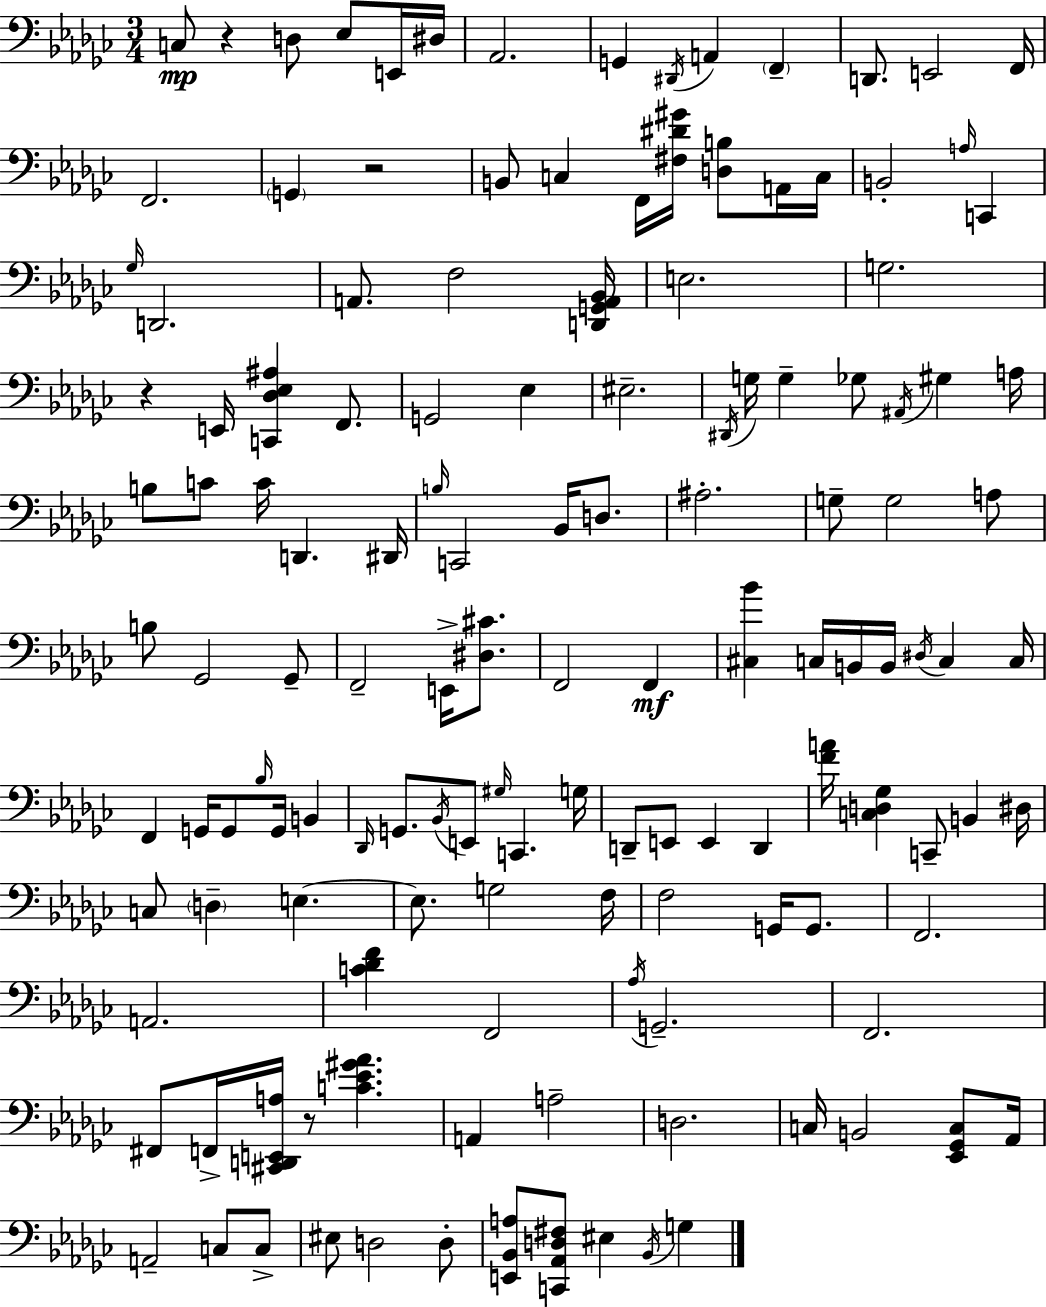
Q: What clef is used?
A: bass